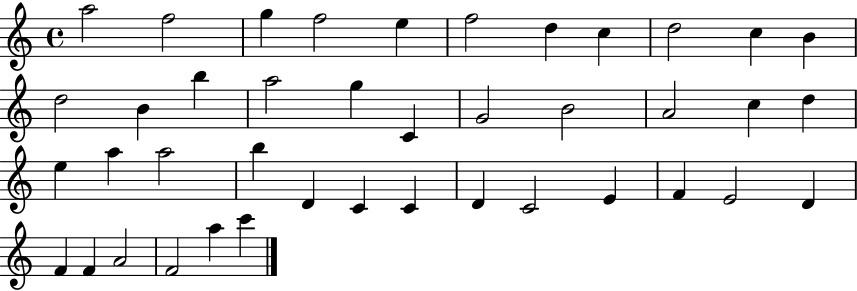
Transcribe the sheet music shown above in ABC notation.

X:1
T:
M:C
L:1/8
K:C
a4 f4 | g2 f4 e2 | f4 d2 c2 | d4 c2 B2 |
d4 B2 b2 | a4 g2 C2 | G4 B4 | A4 c2 d2 |
e2 a2 a4 | b2 D2 C2 C2 | D2 C4 E2 | F2 E4 D2 |
F2 F2 A4 | F4 a2 c'2 |]